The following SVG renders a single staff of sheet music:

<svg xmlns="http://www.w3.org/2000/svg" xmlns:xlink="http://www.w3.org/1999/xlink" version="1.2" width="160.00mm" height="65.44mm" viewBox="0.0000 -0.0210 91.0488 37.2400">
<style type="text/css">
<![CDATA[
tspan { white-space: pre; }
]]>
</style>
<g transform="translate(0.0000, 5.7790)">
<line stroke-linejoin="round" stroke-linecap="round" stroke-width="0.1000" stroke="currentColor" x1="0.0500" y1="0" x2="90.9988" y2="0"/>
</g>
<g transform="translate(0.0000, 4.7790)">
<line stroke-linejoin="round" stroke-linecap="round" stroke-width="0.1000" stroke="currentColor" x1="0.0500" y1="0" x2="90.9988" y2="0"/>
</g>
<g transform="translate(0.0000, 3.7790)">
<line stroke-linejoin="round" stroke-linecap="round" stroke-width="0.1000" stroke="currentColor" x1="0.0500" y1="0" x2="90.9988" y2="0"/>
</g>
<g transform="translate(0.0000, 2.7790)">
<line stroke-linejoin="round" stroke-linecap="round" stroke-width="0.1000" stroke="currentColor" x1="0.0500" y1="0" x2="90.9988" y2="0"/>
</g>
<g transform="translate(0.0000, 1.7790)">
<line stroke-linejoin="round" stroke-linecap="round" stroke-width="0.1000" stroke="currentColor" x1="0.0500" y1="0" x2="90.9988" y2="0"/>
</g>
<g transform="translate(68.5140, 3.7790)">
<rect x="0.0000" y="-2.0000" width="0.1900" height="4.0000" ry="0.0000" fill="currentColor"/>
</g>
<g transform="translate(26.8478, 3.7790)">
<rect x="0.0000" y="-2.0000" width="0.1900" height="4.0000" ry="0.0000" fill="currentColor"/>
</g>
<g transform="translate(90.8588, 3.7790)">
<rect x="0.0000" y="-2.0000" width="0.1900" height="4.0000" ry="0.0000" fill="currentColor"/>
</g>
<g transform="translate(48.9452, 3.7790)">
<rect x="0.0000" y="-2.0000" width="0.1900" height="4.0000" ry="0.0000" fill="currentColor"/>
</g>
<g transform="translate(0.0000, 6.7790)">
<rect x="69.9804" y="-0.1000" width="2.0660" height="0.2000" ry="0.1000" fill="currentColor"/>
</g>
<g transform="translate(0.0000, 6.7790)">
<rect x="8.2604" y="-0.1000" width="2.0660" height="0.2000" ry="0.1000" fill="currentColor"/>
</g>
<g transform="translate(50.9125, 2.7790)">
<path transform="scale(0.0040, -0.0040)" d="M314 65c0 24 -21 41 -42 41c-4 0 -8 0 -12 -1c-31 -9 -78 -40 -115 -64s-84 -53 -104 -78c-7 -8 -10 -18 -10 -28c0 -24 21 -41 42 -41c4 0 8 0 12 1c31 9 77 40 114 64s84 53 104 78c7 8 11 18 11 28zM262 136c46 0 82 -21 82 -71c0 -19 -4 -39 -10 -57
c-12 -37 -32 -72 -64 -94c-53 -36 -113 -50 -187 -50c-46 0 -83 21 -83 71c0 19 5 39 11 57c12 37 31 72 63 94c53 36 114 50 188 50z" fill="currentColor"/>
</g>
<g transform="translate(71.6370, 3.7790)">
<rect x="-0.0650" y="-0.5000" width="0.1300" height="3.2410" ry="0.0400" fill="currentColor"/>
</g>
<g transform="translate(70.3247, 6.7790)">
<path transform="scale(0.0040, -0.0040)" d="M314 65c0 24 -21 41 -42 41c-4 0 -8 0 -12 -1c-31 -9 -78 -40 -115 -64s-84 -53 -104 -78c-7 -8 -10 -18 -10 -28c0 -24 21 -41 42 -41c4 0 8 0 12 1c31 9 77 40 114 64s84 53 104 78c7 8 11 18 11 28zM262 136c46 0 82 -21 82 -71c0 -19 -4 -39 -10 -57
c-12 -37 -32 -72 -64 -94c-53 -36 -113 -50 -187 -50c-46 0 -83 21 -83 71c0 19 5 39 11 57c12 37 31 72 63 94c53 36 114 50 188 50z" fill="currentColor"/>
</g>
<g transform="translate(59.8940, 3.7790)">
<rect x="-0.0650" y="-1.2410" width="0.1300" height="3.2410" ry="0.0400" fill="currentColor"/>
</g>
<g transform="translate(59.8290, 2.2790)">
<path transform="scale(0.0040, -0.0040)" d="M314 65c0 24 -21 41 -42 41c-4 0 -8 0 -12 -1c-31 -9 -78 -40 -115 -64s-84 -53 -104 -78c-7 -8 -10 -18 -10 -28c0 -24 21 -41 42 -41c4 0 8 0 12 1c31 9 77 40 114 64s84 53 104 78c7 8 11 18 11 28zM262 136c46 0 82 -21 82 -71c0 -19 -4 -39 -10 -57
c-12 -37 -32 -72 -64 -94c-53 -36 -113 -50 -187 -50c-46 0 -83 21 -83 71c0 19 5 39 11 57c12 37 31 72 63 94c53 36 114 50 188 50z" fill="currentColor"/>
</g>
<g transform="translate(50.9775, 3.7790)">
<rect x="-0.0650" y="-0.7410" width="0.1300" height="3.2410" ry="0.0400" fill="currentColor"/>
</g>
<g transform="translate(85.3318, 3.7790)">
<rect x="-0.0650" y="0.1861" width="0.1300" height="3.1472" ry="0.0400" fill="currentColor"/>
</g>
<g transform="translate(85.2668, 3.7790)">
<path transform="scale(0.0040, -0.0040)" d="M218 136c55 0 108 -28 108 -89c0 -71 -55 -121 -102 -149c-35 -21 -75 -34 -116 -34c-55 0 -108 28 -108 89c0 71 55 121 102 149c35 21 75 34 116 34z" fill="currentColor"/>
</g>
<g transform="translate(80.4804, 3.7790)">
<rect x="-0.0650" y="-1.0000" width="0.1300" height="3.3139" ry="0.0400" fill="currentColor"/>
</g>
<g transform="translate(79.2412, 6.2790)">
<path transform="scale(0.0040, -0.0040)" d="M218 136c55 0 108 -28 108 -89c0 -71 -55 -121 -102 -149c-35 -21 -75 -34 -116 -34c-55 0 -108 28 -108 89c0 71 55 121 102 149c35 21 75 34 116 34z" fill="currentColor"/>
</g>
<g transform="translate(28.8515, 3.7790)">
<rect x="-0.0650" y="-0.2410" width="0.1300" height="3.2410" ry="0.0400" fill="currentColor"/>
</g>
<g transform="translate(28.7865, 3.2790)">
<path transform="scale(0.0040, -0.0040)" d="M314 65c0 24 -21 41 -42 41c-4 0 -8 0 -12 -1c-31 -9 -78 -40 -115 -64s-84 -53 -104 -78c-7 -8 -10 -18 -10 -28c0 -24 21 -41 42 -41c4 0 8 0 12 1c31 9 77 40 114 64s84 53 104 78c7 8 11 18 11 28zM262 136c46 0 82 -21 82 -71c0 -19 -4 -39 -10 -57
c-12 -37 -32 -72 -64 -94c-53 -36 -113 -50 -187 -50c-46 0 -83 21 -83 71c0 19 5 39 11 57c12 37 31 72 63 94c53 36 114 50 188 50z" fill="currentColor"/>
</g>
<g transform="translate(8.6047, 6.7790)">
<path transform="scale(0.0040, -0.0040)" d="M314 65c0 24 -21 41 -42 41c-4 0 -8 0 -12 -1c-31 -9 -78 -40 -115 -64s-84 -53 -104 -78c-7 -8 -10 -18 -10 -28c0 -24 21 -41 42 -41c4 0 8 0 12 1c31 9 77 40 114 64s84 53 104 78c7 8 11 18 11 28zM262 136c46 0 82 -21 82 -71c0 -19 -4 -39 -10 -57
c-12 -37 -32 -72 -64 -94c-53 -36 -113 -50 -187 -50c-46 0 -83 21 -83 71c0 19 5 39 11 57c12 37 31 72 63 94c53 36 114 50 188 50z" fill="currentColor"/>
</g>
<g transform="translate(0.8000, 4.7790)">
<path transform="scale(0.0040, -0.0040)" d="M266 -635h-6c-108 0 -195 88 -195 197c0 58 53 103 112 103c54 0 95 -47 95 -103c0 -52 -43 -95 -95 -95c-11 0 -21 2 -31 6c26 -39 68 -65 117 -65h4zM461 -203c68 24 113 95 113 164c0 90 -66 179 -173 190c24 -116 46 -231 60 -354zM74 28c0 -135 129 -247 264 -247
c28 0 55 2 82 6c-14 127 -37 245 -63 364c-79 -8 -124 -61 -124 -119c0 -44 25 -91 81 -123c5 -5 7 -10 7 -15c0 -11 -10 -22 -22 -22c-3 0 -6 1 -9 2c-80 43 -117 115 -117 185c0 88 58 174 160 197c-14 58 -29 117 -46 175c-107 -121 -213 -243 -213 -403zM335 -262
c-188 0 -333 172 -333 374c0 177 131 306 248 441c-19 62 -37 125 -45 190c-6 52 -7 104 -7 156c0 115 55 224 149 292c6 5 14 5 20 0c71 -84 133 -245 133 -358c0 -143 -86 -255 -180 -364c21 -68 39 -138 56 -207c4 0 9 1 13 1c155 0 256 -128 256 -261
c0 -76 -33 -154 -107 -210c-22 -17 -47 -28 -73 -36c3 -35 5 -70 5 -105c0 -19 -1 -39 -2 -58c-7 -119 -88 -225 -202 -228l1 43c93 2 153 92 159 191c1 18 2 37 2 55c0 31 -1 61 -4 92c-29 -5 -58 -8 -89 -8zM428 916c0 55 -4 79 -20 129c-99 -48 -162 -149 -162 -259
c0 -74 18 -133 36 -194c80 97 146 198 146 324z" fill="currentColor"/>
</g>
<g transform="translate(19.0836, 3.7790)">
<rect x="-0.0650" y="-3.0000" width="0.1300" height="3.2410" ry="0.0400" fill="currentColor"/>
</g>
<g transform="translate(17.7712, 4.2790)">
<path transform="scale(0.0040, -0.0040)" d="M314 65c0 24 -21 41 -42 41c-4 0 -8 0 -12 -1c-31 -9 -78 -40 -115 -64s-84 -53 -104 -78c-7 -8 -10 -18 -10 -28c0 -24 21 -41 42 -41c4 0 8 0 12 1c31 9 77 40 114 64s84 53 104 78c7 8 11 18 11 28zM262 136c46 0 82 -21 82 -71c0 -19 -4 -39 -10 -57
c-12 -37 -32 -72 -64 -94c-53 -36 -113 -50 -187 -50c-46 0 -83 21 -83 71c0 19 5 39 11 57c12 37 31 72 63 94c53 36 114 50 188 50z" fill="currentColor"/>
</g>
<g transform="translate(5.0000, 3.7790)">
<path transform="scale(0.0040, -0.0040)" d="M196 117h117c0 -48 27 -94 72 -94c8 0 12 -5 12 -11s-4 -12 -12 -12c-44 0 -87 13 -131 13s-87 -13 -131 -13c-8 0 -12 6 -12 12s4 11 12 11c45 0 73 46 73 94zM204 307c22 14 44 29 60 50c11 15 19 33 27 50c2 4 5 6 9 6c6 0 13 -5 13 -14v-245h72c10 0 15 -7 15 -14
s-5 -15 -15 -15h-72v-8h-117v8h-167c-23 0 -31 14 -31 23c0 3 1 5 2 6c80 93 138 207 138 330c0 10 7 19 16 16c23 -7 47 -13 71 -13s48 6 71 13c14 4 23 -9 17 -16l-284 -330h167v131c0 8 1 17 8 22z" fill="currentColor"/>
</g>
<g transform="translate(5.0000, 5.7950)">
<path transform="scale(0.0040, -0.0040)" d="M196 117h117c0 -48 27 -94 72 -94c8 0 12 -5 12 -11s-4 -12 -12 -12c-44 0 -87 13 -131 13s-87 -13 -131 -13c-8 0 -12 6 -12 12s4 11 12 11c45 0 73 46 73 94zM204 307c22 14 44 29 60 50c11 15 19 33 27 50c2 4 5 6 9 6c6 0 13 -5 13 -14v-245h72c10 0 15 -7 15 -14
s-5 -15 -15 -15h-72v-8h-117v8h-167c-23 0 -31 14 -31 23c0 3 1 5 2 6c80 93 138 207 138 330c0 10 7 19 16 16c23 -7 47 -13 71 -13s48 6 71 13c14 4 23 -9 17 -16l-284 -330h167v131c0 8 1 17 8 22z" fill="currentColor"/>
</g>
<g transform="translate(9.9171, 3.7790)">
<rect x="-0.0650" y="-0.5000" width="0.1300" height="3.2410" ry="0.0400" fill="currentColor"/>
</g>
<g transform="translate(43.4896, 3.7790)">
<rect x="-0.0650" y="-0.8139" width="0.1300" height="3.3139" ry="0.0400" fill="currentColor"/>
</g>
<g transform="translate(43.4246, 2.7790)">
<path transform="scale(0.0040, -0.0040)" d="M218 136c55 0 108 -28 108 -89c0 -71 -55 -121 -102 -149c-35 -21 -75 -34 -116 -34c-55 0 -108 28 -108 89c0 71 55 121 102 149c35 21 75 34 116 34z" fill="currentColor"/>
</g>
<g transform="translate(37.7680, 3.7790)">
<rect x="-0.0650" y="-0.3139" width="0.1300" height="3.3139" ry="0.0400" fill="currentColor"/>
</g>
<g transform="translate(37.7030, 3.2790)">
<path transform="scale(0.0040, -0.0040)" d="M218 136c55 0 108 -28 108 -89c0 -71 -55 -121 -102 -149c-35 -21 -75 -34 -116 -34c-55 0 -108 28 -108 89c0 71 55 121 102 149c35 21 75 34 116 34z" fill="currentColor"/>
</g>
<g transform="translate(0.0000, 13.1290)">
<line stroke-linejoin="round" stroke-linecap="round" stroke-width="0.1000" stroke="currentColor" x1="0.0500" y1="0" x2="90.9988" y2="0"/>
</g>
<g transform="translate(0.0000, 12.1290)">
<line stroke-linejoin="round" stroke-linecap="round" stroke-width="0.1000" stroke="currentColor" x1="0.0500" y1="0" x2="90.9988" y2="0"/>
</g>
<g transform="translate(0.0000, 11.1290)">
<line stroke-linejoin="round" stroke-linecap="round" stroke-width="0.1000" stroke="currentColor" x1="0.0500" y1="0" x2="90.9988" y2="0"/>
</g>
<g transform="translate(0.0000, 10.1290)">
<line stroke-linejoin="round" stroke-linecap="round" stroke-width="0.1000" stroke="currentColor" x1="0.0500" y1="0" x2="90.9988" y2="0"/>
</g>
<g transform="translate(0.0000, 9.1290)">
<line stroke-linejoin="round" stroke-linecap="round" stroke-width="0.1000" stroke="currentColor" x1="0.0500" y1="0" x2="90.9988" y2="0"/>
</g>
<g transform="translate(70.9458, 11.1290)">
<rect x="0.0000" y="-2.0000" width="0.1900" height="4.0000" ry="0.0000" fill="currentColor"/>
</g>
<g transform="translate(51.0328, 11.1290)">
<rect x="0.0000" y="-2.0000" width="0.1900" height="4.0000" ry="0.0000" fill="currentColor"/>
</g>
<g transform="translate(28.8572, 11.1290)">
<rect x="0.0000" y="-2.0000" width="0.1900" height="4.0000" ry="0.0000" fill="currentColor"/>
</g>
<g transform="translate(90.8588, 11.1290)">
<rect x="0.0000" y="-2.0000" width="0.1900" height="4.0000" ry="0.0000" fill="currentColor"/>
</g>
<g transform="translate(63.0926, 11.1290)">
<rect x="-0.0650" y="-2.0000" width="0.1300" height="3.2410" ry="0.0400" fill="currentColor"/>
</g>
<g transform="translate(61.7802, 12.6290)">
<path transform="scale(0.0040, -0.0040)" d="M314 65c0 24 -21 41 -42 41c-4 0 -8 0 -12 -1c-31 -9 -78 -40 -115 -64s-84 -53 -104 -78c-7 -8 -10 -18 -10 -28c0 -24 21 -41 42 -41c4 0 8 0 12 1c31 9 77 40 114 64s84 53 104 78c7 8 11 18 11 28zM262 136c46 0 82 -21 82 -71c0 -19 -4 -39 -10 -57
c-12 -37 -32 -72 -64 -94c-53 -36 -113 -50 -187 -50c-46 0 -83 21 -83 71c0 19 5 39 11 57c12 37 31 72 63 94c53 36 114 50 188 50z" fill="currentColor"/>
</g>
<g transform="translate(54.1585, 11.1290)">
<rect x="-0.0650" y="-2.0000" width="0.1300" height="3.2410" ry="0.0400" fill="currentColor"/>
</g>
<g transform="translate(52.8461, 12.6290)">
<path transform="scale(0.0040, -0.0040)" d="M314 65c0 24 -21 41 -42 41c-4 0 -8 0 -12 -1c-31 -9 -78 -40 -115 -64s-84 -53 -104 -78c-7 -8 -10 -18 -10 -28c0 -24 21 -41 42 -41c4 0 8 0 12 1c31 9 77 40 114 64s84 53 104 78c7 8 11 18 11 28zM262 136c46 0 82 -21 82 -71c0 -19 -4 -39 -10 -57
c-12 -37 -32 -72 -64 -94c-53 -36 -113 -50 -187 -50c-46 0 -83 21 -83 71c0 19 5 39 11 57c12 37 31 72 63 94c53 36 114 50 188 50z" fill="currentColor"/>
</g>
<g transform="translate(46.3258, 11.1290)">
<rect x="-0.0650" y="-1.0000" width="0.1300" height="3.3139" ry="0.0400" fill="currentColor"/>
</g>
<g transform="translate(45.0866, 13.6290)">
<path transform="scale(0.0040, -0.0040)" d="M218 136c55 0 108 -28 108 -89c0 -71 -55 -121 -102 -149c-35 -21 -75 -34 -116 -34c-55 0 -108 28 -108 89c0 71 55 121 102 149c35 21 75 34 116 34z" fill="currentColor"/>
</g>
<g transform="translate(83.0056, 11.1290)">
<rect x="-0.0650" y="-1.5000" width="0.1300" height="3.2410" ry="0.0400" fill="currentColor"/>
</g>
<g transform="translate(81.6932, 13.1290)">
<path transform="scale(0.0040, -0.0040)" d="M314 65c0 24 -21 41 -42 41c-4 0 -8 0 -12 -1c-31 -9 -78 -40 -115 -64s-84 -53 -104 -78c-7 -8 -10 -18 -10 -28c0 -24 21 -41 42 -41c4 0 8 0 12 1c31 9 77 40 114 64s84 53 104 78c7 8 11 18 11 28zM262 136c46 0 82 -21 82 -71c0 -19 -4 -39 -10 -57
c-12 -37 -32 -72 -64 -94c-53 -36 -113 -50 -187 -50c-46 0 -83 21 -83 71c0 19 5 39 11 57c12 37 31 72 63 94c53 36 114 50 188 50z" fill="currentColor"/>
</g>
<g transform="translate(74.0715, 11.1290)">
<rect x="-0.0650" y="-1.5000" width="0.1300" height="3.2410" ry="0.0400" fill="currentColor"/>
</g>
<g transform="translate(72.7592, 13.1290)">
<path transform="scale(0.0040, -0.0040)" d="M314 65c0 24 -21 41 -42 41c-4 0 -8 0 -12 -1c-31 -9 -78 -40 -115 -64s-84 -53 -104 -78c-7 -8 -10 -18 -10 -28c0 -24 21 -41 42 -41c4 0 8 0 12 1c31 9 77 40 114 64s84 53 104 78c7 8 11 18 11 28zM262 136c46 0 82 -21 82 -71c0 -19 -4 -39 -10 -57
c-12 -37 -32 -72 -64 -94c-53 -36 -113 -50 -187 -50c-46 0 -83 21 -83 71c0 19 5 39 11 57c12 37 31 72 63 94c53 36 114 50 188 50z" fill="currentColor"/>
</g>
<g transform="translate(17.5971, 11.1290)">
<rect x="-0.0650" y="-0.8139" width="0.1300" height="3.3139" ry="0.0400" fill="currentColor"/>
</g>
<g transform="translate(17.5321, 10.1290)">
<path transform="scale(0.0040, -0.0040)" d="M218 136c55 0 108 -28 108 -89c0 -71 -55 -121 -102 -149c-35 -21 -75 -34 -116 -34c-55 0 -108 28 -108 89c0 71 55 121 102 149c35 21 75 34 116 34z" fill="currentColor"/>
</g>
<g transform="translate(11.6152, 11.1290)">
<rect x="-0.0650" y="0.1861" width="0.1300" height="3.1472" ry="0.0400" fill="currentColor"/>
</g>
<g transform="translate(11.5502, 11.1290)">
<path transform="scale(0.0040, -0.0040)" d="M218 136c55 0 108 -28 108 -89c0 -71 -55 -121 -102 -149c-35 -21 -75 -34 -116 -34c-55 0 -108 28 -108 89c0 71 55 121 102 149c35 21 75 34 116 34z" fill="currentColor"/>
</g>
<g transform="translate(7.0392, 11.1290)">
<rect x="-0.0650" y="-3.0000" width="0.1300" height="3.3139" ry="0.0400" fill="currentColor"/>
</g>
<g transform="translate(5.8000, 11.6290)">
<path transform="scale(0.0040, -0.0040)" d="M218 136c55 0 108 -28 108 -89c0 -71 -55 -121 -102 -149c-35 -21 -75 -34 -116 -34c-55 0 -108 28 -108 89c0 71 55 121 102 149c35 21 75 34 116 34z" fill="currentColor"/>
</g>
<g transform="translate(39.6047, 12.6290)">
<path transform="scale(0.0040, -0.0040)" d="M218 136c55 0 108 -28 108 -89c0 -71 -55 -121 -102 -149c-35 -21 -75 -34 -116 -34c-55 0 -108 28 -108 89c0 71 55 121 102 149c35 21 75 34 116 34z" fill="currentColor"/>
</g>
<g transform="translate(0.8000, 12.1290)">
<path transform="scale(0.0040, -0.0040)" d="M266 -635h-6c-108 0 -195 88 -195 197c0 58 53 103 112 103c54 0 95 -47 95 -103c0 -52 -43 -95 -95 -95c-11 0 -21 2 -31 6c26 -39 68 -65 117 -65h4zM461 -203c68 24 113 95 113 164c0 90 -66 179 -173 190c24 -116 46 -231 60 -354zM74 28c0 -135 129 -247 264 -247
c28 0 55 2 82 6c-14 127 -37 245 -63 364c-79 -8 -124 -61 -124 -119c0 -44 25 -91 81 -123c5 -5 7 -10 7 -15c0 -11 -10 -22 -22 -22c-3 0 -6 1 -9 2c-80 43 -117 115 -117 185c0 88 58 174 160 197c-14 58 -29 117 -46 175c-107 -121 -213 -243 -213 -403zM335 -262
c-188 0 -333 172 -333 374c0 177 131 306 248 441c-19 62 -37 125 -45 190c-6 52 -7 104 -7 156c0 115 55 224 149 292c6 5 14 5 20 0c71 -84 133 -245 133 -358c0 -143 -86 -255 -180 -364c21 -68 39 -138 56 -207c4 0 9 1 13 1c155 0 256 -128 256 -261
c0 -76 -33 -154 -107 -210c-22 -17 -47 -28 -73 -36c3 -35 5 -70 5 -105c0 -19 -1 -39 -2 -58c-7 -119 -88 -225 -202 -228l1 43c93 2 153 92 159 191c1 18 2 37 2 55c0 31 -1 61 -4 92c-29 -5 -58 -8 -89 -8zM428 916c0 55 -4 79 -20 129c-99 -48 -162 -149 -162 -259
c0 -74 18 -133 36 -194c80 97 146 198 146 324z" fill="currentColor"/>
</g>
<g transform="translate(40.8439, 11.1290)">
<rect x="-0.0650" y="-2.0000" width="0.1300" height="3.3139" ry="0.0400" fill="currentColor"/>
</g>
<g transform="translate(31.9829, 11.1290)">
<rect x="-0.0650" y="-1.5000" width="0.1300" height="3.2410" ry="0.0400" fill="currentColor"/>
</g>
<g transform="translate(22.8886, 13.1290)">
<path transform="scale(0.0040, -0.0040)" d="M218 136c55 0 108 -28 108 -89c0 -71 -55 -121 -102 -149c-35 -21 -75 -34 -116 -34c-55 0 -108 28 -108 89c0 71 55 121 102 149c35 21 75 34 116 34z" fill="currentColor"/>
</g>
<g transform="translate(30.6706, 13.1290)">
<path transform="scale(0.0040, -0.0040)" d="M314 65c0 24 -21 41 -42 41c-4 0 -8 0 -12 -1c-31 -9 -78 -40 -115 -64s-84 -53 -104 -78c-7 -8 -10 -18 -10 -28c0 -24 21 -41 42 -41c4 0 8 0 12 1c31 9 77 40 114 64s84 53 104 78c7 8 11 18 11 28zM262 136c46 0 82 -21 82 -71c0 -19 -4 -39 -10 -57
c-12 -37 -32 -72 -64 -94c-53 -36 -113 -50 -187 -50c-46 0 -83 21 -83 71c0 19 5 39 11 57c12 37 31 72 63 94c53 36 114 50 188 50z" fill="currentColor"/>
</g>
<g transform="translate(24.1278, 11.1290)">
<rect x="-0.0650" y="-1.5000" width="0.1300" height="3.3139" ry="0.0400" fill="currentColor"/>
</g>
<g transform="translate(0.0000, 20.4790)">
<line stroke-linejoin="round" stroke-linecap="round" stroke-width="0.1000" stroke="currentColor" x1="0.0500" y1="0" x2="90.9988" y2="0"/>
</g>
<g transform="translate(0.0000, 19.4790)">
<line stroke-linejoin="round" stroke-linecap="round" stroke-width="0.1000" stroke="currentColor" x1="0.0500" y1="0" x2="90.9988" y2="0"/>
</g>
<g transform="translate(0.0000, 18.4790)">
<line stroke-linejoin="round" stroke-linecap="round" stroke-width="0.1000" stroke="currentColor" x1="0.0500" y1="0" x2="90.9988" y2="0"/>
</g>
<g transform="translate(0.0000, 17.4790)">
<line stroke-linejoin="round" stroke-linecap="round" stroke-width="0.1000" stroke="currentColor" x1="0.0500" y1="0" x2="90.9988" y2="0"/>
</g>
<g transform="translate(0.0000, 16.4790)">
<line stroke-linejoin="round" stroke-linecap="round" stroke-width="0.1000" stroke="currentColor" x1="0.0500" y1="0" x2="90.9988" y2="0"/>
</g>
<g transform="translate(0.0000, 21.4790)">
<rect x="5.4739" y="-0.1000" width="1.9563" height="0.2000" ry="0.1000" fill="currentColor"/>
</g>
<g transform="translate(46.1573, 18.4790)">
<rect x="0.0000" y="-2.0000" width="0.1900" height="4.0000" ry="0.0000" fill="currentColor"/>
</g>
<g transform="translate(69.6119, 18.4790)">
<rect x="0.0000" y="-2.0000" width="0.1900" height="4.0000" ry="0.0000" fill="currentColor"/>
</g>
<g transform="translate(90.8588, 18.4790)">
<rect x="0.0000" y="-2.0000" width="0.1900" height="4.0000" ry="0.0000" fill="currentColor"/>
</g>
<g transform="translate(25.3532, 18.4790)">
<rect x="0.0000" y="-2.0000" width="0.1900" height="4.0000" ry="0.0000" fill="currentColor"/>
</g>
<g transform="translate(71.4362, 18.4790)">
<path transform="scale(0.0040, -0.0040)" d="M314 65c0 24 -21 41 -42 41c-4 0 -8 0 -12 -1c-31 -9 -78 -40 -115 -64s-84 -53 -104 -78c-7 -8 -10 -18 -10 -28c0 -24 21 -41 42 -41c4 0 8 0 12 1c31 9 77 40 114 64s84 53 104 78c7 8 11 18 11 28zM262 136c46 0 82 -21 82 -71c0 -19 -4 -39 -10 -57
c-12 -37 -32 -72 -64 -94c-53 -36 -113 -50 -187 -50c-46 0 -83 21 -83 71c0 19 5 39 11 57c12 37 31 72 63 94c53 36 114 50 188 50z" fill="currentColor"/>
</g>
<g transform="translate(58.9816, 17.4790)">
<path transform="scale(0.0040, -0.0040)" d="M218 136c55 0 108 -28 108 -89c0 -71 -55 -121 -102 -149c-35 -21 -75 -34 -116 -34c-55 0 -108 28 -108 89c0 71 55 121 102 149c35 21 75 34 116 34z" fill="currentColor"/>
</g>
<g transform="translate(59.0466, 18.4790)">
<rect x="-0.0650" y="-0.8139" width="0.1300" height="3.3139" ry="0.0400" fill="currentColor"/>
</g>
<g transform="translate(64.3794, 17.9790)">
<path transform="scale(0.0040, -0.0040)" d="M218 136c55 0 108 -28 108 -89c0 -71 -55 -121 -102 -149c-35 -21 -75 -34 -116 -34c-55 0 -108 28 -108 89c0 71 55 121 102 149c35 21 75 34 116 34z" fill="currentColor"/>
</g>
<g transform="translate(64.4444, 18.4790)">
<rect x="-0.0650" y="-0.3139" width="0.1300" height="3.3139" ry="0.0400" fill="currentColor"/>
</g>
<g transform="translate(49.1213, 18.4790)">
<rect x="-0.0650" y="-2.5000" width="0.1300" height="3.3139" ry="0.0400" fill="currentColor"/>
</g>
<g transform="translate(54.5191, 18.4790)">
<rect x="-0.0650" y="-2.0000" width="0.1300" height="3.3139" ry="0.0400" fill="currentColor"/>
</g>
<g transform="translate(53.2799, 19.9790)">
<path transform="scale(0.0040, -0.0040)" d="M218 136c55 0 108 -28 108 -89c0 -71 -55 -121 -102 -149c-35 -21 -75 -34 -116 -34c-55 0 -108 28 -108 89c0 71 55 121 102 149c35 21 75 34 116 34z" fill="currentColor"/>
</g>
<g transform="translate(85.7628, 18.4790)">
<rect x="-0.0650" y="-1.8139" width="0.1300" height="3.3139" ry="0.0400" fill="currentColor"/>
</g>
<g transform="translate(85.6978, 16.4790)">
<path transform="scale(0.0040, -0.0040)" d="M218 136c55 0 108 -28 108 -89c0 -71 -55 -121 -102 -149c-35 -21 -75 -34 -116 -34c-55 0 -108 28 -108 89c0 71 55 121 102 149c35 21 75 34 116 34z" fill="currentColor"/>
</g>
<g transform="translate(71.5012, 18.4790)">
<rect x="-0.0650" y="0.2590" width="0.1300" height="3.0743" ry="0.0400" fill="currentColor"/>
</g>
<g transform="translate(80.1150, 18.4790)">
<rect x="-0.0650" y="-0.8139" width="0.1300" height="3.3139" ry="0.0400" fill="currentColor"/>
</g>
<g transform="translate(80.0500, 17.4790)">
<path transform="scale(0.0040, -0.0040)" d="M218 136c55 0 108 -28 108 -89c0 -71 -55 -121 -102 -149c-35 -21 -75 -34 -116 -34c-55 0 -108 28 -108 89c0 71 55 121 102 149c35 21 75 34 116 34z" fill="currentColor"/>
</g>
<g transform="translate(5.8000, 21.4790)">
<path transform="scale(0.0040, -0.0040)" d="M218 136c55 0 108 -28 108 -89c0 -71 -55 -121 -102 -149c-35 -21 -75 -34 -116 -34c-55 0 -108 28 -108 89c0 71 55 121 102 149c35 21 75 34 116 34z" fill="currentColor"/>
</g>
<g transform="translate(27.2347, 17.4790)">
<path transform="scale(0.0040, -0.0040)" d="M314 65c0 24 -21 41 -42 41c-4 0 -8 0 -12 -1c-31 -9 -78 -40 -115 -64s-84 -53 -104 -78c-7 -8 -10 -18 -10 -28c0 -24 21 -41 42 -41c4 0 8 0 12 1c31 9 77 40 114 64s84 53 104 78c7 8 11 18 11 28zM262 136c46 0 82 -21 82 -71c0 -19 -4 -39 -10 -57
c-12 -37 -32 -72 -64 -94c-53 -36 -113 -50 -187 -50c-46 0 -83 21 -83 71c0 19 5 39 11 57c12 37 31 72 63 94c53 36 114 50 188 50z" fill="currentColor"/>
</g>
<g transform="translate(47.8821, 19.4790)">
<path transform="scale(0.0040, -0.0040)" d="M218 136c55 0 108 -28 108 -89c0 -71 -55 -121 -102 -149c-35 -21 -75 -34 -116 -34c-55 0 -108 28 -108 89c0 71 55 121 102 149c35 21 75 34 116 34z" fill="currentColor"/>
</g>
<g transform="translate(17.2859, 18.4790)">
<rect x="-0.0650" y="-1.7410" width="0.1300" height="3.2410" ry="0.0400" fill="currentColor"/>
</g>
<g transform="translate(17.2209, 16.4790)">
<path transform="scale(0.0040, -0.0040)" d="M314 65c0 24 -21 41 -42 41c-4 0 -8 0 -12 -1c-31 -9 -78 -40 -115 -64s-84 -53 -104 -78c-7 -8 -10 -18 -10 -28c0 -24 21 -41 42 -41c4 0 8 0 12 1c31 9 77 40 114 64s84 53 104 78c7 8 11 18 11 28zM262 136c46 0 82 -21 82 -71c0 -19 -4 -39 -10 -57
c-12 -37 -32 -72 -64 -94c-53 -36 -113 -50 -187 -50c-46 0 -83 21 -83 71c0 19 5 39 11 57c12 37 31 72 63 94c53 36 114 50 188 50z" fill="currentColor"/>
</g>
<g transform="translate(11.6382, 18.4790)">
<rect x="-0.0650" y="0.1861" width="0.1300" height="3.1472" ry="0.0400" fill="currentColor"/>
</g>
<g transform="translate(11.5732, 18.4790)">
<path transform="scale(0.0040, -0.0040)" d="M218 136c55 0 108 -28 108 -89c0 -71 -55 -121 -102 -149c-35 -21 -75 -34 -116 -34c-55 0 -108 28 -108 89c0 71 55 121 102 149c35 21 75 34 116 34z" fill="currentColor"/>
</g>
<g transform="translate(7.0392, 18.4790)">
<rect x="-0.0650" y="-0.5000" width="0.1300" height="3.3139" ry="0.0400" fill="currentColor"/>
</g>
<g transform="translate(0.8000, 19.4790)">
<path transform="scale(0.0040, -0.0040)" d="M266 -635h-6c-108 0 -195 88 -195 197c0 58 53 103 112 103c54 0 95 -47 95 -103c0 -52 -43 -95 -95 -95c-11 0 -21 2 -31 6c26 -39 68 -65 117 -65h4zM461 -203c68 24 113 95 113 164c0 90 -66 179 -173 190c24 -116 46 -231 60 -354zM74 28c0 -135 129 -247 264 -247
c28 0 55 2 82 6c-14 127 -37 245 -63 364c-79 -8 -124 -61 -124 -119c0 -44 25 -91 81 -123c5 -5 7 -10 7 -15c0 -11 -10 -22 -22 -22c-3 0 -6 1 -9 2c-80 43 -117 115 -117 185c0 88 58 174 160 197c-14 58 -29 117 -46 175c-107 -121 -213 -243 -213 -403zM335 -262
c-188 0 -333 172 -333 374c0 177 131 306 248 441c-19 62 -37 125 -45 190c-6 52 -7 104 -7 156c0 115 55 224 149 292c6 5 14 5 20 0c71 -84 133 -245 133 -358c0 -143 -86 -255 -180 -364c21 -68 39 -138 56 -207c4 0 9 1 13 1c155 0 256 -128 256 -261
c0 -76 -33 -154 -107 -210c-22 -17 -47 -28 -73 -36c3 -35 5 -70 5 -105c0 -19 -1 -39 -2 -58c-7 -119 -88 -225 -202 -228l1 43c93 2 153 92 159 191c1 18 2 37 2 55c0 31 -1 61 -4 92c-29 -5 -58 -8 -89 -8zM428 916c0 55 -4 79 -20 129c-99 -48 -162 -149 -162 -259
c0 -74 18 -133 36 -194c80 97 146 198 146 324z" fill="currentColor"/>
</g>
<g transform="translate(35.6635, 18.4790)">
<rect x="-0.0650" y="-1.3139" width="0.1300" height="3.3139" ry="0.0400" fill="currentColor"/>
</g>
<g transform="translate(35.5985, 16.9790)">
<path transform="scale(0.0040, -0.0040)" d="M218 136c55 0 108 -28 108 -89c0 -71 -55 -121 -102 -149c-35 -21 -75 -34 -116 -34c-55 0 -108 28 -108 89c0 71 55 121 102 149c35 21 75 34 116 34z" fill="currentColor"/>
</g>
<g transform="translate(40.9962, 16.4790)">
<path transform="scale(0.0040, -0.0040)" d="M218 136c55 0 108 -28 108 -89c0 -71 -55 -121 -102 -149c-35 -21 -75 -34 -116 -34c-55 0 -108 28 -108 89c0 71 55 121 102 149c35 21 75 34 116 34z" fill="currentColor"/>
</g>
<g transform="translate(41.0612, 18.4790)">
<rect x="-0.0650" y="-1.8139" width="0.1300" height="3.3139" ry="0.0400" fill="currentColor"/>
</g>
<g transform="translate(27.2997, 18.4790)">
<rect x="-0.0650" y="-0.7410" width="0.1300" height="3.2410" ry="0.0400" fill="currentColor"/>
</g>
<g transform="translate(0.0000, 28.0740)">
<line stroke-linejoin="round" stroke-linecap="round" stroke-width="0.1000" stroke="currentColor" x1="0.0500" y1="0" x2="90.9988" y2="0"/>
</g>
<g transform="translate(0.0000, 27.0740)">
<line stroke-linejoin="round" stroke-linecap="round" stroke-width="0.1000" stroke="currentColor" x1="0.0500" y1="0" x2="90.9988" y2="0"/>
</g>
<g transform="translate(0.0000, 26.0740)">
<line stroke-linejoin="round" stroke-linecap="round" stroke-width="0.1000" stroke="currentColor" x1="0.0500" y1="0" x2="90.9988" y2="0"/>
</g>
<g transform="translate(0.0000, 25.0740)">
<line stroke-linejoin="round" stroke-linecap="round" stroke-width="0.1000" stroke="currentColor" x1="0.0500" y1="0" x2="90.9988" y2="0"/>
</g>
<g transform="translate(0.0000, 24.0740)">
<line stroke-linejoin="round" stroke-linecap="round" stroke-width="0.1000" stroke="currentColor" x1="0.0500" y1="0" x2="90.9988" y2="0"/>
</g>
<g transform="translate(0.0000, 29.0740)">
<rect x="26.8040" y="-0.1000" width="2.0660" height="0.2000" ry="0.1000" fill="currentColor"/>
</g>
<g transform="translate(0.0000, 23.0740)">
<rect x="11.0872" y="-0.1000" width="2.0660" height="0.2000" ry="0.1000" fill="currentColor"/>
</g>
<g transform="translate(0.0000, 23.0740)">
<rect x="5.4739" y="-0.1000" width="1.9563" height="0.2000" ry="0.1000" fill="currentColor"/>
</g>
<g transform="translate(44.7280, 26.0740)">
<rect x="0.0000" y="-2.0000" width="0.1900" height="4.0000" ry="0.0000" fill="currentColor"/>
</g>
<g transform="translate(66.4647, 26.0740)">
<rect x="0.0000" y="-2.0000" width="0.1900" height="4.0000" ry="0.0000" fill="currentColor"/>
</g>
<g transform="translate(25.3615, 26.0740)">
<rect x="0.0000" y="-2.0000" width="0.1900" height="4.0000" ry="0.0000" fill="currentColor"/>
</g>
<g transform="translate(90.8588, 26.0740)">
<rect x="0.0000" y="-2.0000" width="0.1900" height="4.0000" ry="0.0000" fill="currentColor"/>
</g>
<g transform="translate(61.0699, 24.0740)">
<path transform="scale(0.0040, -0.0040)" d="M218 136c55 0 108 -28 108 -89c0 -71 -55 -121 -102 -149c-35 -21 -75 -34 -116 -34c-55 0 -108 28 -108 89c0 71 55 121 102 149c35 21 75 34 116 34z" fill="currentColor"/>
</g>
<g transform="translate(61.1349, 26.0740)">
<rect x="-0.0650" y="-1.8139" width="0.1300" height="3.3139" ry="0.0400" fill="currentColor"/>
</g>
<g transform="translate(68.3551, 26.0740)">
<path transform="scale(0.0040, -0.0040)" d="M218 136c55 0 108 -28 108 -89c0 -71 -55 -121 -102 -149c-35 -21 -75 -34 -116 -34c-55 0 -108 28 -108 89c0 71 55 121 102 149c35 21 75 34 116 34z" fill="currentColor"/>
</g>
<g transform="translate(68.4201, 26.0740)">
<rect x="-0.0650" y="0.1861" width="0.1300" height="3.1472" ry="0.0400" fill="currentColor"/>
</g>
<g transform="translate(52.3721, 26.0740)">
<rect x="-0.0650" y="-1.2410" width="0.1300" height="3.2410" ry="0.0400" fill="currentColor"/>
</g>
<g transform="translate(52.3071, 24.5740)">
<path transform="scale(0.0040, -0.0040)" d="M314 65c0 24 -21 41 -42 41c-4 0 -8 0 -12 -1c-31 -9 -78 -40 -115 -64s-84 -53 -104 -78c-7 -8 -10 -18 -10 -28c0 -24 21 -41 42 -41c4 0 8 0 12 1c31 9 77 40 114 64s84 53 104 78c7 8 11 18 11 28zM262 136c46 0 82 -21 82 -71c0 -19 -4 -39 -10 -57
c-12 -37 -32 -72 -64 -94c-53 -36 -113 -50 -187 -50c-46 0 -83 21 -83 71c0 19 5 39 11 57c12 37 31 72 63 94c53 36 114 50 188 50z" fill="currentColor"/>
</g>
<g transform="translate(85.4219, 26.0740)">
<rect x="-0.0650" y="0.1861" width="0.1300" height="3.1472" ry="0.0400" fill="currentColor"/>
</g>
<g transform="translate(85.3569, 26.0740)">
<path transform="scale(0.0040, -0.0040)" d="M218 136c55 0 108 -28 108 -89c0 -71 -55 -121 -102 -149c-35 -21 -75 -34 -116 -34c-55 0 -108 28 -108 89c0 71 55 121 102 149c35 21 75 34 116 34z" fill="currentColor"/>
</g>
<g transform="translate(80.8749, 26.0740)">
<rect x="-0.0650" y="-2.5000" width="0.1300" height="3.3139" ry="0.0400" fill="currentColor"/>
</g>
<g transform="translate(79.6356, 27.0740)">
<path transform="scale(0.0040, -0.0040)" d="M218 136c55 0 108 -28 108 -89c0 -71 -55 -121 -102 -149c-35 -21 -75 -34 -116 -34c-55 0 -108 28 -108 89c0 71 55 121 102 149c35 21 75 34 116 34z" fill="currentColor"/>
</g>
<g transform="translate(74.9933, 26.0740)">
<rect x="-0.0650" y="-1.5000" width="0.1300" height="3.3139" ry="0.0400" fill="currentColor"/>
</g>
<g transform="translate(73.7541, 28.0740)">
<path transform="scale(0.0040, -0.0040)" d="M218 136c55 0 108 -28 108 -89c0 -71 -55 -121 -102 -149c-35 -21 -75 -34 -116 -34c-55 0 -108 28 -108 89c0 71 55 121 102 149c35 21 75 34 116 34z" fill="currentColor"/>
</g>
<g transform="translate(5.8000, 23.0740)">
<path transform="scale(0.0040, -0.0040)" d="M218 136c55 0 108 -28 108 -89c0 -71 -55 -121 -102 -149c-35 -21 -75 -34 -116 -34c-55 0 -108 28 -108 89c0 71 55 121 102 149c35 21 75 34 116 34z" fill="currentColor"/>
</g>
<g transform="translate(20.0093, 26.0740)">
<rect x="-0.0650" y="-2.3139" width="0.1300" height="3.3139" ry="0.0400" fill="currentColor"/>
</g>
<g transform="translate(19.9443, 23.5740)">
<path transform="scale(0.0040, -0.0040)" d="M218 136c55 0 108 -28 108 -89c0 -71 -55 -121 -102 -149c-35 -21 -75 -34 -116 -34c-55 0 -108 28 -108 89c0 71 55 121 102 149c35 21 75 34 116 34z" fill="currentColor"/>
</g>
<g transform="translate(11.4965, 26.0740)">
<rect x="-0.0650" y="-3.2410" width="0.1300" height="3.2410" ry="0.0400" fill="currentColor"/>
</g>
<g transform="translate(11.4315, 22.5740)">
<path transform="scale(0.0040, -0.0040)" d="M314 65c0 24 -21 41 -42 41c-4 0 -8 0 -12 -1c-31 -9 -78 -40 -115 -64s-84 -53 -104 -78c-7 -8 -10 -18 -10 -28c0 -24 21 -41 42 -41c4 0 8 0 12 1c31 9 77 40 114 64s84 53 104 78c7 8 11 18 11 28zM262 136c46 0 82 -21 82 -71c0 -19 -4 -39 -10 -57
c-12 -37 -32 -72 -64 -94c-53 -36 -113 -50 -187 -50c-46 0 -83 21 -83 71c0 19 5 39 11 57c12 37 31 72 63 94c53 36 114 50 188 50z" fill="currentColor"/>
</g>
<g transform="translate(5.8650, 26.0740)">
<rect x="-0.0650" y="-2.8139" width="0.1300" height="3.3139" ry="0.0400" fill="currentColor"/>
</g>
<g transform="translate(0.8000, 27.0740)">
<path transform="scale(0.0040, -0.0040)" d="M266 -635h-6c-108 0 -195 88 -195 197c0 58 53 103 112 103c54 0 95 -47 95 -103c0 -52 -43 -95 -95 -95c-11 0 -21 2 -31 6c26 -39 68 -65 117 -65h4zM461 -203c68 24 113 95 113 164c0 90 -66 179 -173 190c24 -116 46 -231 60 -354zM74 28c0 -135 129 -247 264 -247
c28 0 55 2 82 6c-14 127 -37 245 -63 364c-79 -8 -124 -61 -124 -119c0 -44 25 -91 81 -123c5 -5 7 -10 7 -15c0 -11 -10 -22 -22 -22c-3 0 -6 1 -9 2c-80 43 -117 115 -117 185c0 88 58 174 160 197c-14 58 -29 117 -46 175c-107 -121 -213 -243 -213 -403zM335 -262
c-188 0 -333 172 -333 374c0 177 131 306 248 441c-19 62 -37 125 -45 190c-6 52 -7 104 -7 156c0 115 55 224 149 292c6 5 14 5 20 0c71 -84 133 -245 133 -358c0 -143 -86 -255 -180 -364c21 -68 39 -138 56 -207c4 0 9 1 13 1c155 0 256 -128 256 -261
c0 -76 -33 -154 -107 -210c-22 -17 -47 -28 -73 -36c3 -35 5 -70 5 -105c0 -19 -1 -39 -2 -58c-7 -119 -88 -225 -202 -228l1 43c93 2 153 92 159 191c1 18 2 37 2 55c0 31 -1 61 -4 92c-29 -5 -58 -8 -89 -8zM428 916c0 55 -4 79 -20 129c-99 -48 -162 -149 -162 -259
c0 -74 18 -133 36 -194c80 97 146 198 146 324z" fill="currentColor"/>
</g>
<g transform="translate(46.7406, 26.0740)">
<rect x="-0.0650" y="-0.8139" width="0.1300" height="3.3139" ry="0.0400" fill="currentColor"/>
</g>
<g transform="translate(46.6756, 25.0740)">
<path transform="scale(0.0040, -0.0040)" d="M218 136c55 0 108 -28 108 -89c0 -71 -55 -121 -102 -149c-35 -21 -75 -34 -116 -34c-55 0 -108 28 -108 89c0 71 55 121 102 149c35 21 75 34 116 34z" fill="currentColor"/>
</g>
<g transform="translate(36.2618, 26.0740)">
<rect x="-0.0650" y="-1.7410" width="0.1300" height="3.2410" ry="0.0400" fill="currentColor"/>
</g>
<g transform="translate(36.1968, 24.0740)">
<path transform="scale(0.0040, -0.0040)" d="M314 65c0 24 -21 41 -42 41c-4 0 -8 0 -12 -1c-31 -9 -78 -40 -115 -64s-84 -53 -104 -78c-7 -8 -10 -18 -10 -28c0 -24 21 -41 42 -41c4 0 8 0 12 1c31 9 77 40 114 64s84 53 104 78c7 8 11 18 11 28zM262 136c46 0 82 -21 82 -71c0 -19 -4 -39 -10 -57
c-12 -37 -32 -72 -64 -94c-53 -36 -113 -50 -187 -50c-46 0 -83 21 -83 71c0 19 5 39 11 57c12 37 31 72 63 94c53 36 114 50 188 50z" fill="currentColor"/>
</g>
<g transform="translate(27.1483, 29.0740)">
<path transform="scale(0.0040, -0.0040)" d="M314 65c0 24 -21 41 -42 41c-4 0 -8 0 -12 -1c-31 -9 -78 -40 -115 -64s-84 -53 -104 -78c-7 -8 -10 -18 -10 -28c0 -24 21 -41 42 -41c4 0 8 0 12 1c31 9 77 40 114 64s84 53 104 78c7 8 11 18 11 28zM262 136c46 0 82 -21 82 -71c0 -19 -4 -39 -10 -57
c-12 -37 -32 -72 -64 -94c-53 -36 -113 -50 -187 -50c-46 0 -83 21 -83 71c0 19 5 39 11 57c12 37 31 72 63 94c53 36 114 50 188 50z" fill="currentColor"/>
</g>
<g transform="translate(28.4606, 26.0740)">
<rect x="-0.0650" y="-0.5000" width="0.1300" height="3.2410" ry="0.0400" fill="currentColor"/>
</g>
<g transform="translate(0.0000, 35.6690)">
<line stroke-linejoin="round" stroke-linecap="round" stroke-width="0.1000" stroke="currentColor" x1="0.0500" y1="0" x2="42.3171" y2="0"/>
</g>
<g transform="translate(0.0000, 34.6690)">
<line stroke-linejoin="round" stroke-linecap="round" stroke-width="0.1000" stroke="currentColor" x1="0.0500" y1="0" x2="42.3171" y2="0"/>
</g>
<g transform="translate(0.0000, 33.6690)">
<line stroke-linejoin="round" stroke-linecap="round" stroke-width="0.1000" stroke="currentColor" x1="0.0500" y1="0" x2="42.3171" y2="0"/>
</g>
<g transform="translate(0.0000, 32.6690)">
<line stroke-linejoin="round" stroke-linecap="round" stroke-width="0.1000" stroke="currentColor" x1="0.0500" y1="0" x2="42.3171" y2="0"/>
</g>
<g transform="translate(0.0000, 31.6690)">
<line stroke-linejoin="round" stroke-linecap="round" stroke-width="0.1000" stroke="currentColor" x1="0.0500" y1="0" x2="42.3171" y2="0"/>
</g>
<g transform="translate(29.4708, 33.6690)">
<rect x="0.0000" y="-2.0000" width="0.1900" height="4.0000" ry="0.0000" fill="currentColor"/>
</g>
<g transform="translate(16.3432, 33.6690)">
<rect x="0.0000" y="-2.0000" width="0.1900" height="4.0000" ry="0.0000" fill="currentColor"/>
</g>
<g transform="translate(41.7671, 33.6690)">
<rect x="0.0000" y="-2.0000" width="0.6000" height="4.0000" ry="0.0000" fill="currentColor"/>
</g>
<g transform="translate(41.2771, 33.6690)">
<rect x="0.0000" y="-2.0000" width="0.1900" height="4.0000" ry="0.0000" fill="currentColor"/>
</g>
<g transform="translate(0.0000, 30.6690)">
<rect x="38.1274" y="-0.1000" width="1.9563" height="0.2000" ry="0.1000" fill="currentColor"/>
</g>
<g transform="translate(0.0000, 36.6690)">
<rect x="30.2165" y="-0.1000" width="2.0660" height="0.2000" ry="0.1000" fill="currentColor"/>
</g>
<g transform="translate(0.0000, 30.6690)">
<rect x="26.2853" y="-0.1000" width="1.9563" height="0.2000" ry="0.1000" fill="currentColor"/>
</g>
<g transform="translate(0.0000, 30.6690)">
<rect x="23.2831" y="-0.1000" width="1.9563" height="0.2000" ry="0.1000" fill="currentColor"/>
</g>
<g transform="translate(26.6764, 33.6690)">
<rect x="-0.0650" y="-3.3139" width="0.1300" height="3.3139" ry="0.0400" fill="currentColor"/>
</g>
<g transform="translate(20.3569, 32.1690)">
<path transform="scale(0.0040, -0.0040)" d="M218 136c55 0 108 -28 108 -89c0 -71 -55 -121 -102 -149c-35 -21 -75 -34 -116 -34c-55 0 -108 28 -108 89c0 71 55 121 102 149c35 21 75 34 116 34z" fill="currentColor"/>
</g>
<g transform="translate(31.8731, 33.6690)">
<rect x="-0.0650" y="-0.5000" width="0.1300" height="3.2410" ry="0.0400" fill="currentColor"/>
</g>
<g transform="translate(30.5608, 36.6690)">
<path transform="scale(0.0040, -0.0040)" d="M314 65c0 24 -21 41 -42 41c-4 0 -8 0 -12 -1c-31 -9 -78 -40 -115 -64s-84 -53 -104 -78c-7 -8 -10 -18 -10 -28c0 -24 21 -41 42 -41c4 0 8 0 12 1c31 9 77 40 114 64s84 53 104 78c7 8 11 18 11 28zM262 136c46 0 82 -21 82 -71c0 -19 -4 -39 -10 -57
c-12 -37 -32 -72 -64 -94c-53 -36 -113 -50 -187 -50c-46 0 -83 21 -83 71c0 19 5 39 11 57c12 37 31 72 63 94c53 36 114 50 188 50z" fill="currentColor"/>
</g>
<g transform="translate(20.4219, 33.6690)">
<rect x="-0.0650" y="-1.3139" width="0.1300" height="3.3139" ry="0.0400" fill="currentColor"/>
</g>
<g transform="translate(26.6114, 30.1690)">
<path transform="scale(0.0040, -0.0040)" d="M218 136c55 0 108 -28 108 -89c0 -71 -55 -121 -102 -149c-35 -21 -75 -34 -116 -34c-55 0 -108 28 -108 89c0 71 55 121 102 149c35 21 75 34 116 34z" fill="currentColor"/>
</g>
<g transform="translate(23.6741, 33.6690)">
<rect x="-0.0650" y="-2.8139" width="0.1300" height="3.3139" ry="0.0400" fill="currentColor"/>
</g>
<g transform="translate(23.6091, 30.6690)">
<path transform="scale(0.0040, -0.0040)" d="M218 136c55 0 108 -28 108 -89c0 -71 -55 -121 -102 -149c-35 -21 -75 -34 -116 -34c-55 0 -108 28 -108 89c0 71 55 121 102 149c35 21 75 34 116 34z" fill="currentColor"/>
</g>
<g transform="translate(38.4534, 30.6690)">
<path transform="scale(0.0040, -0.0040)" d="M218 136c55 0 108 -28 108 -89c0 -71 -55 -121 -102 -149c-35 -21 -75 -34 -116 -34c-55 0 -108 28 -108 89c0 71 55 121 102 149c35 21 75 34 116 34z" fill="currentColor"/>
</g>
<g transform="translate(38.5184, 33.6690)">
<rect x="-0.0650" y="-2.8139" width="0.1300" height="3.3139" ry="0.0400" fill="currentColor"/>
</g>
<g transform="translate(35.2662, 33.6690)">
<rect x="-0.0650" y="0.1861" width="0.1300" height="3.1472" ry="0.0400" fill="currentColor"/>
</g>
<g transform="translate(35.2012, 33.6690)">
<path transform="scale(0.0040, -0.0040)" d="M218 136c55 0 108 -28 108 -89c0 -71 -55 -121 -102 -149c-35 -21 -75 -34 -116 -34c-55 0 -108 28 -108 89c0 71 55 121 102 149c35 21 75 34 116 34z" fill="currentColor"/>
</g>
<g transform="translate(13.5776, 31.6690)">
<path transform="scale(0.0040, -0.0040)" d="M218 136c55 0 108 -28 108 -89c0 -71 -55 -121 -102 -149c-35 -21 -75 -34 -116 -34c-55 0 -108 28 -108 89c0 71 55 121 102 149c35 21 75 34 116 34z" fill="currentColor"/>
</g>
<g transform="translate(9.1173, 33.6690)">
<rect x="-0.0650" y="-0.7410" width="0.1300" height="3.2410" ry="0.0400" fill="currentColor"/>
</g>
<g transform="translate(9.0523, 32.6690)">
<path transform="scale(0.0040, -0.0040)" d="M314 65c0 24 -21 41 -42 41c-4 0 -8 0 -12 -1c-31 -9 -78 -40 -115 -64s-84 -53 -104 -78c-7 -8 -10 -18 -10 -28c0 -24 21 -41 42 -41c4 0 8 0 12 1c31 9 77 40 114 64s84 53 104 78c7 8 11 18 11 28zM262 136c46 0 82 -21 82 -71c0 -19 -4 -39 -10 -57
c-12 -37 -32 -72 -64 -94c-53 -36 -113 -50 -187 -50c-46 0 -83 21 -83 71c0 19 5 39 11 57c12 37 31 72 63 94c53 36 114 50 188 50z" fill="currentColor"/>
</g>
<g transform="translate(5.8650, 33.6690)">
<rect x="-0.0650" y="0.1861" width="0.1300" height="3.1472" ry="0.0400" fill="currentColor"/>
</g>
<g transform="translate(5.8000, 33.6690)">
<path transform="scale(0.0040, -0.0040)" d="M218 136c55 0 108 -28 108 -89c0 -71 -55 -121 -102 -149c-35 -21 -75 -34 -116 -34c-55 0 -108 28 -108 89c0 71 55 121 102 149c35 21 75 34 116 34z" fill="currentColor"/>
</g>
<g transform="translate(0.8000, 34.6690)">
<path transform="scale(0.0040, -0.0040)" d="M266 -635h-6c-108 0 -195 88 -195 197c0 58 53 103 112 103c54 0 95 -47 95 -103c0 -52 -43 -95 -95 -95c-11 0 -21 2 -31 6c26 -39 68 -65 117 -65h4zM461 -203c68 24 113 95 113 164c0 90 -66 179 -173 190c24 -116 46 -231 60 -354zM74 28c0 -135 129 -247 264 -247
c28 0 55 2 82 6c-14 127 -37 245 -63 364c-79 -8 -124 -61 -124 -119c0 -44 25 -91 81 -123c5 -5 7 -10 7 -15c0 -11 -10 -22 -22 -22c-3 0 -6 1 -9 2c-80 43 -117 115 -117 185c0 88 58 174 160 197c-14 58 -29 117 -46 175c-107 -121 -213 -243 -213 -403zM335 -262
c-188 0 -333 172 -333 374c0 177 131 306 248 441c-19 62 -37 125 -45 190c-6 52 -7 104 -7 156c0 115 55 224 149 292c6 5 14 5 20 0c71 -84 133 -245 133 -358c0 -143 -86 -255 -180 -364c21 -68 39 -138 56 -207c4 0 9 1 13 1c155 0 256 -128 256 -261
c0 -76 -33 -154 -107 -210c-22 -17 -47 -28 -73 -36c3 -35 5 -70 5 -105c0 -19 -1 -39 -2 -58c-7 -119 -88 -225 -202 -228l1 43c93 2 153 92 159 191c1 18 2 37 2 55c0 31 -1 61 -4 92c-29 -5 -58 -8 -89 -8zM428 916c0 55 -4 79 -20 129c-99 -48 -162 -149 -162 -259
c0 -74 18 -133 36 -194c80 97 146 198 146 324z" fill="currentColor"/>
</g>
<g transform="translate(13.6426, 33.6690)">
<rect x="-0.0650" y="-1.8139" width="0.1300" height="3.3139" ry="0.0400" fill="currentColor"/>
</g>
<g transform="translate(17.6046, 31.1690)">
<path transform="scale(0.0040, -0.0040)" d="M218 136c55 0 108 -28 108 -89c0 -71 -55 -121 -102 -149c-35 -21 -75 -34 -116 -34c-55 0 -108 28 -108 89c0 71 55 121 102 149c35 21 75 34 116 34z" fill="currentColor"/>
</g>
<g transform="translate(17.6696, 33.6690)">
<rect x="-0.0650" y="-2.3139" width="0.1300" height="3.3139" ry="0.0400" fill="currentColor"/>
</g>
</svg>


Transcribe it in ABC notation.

X:1
T:
M:4/4
L:1/8
K:C
C4 A4 | c4 c2 d2 | d4 e4 | C4 D2 B2 |
A2 B2 d2 E2 | E4 F2 D2 | F4 F4 | E4 E4 |
C2 B2 f4 | d4 e2 f2 | G2 F2 d2 c2 | B4 d2 f2 |
a2 b4 g2 | C4 f4 | d2 e4 f2 | B2 E2 G2 B2 |
B2 d4 f2 | g2 e2 a2 b2 | C4 B2 a2 |]